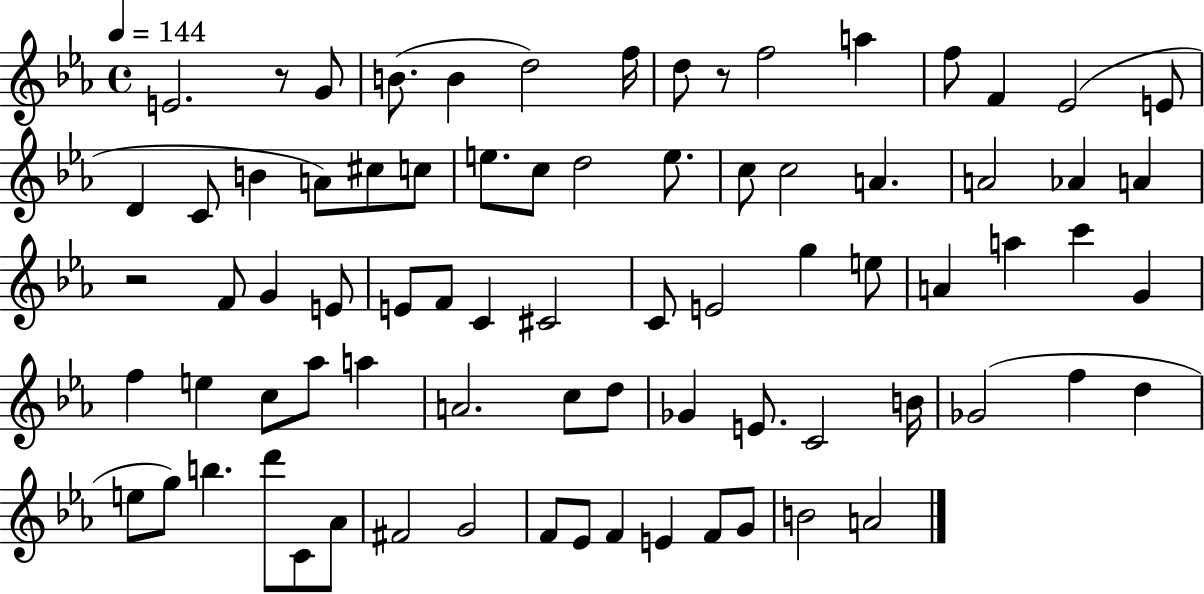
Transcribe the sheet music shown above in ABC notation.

X:1
T:
M:C
L:1/8
Q:1/4=144
K:Eb
=E6 z G | (=B3/2 =B2 d4) f/2 | d z f4 =a2 | f F2 (E4 =E |
D2 C =B2 =A) ^c =c | =e3/2 c d4 =e3/2 | c c4 =A3 | =A4 _A2 =A2 |
z4 F G2 =E | =E F C2 ^C4 | C =E4 g2 =e | =A2 =a2 c'2 G2 |
f2 =e2 c a =a2 | =A6 c d | _G2 =E3/2 C4 =B/2 | (_G4 f2 d2 |
=e g) =b3 d' C A | ^F4 G4 | F E F2 =E2 F G | =B4 =A4 |]